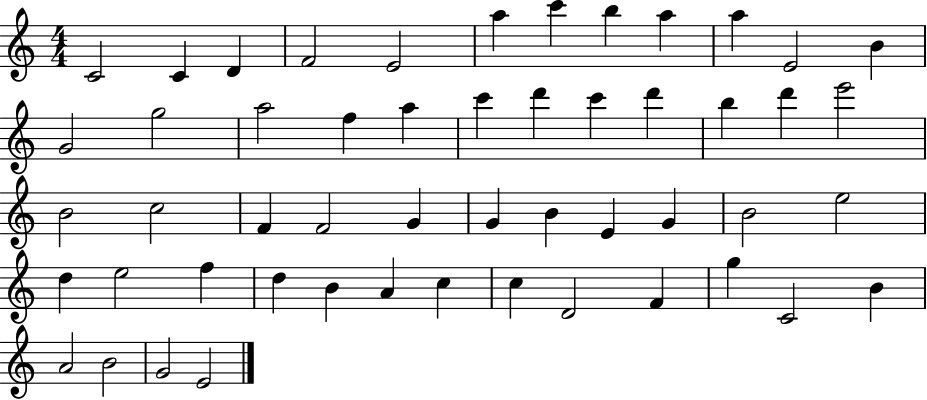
{
  \clef treble
  \numericTimeSignature
  \time 4/4
  \key c \major
  c'2 c'4 d'4 | f'2 e'2 | a''4 c'''4 b''4 a''4 | a''4 e'2 b'4 | \break g'2 g''2 | a''2 f''4 a''4 | c'''4 d'''4 c'''4 d'''4 | b''4 d'''4 e'''2 | \break b'2 c''2 | f'4 f'2 g'4 | g'4 b'4 e'4 g'4 | b'2 e''2 | \break d''4 e''2 f''4 | d''4 b'4 a'4 c''4 | c''4 d'2 f'4 | g''4 c'2 b'4 | \break a'2 b'2 | g'2 e'2 | \bar "|."
}